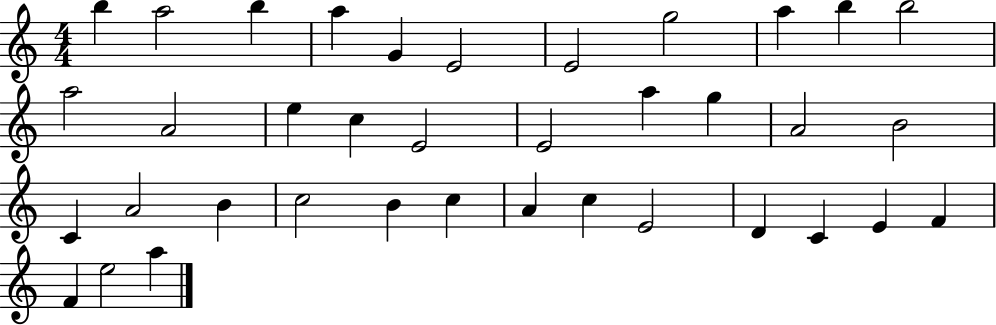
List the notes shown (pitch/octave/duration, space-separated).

B5/q A5/h B5/q A5/q G4/q E4/h E4/h G5/h A5/q B5/q B5/h A5/h A4/h E5/q C5/q E4/h E4/h A5/q G5/q A4/h B4/h C4/q A4/h B4/q C5/h B4/q C5/q A4/q C5/q E4/h D4/q C4/q E4/q F4/q F4/q E5/h A5/q